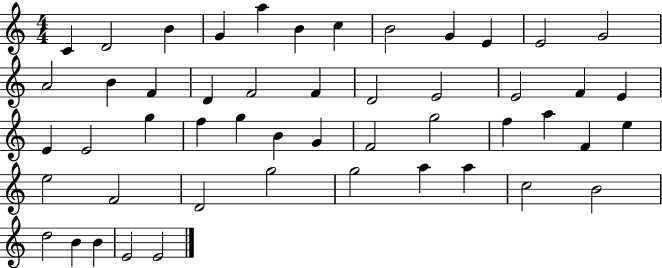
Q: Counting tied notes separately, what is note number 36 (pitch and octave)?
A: E5